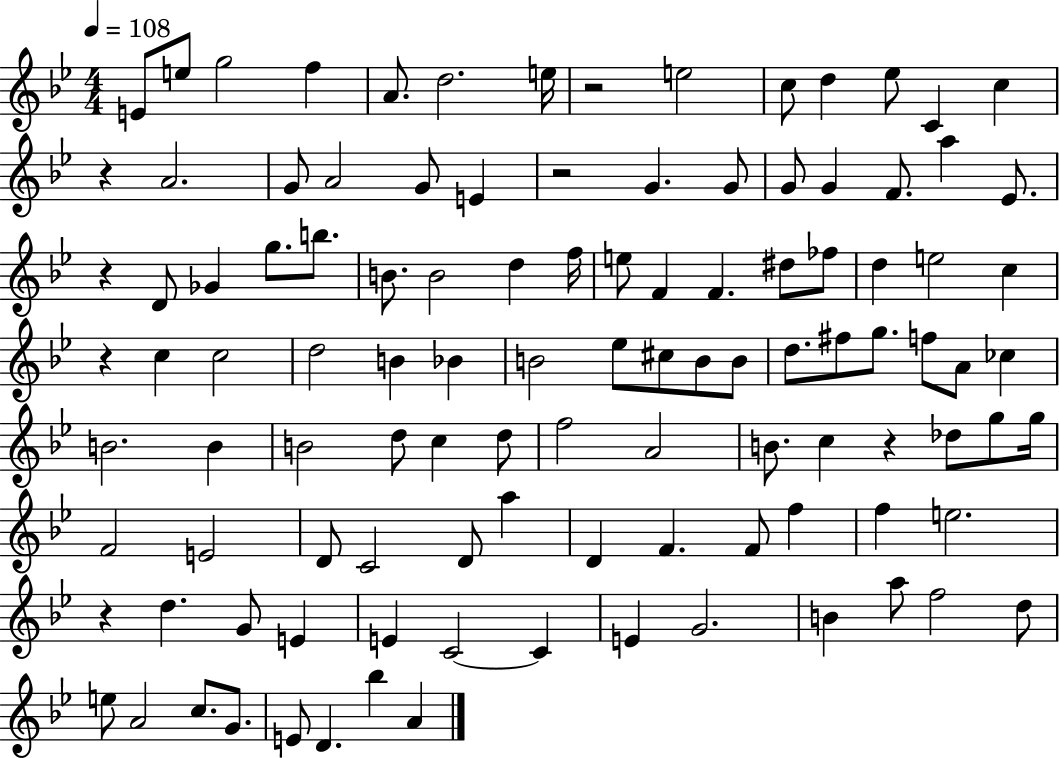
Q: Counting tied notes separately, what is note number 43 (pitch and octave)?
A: C5